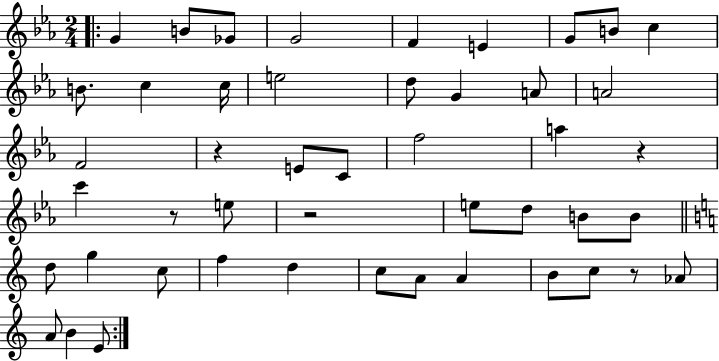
X:1
T:
M:2/4
L:1/8
K:Eb
|: G2 =B _G | G4 | F2 =E2 | G =B c2 |
=B3/2 c2 c/2 | =e4 | d G2 =A | =A4 |
F4 | z2 =E C | f4 | =a2 z2 |
c'2 z =e | z4 | =e d =B =B ||
K:C
d g2 c | f2 d2 | c A A2 | B c z _A |
A B2 E :|